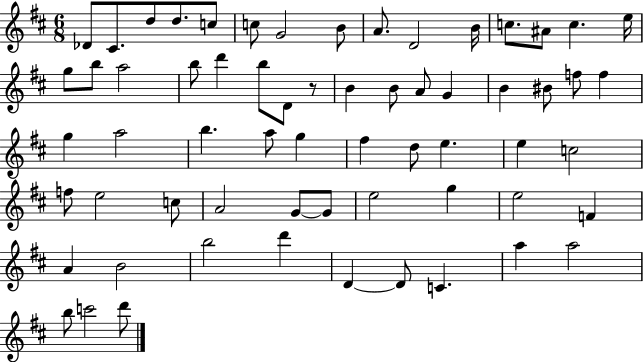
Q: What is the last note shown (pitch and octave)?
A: D6